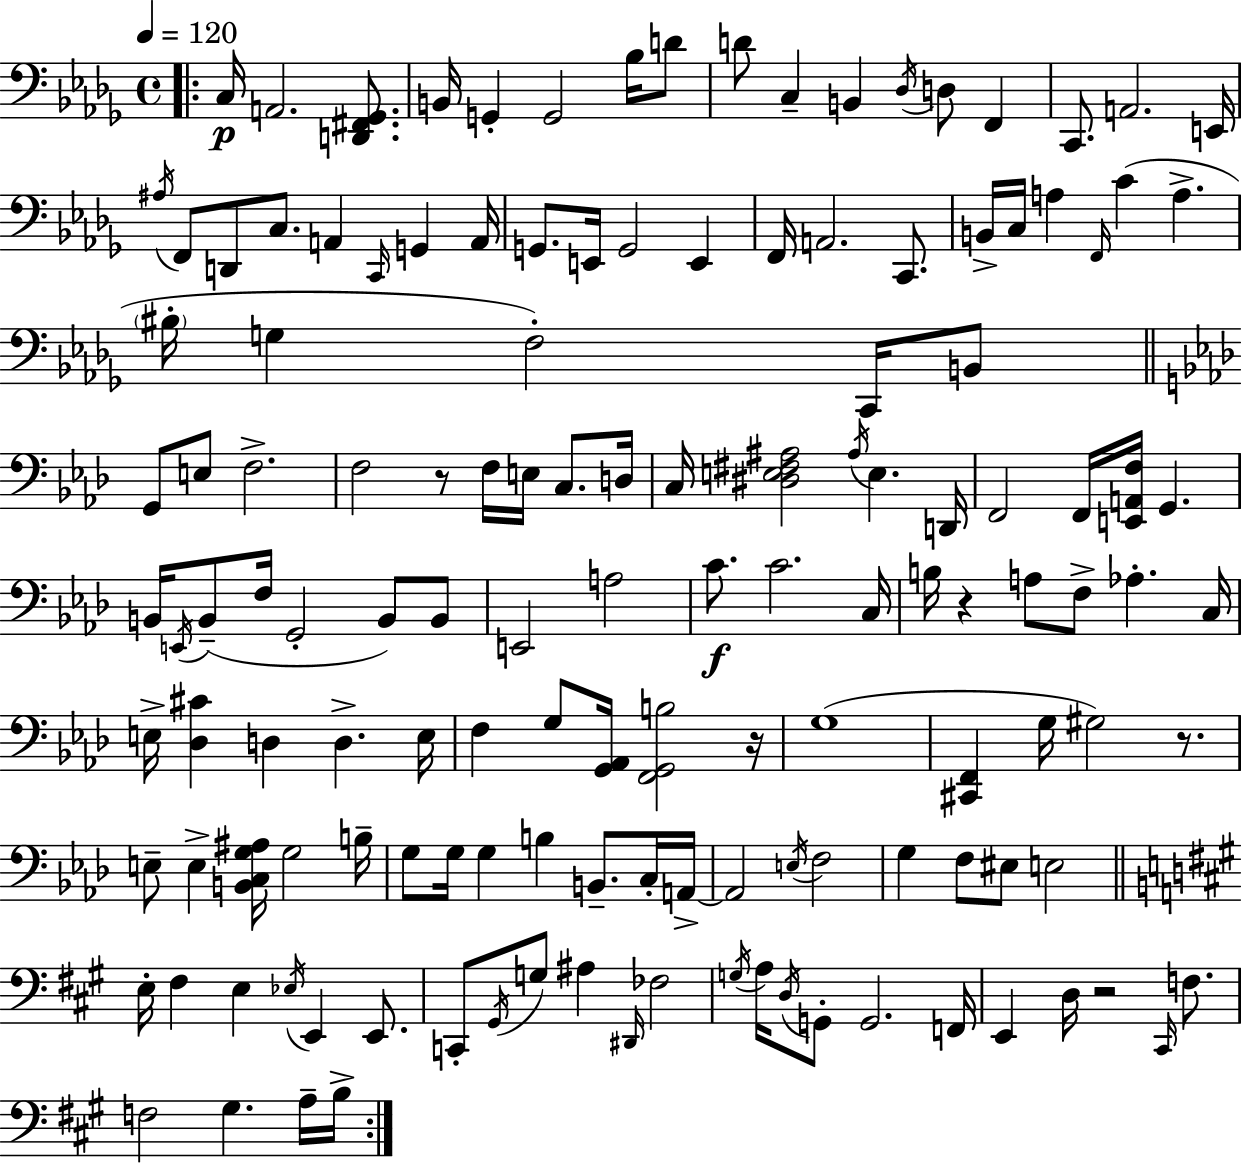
{
  \clef bass
  \time 4/4
  \defaultTimeSignature
  \key bes \minor
  \tempo 4 = 120
  \repeat volta 2 { \bar ".|:" c16\p a,2. <d, fis, ges,>8. | b,16 g,4-. g,2 bes16 d'8 | d'8 c4-- b,4 \acciaccatura { des16 } d8 f,4 | c,8. a,2. e,16 | \break \acciaccatura { ais16 } f,8 d,8 c8. a,4 \grace { c,16 } g,4 a,16 | g,8. e,16 g,2 e,4 | f,16 a,2. c,8. | b,16-> c16 a4 \grace { f,16 } c'4( a4.-> | \break \parenthesize bis16-. g4 f2-.) c,16 b,8 | \bar "||" \break \key aes \major g,8 e8 f2.-> | f2 r8 f16 e16 c8. d16 | c16 <dis e fis ais>2 \acciaccatura { ais16 } e4. d,16 | f,2 f,16 <e, a, f>16 g,4. | \break b,16 \acciaccatura { e,16 }( b,8-- f16 g,2-. b,8) b,8 | e,2 a2 | c'8.\f c'2. c16 | b16 r4 a8 f8-> aes4.-. c16 | \break e16-> <des cis'>4 d4 d4.-> e16 | f4 g8 <g, aes,>16 <f, g, b>2 r16 | g1( | <cis, f,>4 g16 gis2) r8. | \break e8-- e4-> <b, c g ais>16 g2 b16-- | g8 g16 g4 b4 b,8.-- c16-. a,16->~ | a,2 \acciaccatura { e16 } f2 | g4 f8 eis8 e2 | \break \bar "||" \break \key a \major e16-. fis4 e4 \acciaccatura { ees16 } e,4 e,8. | c,8-. \acciaccatura { gis,16 } g8 ais4 \grace { dis,16 } fes2 | \acciaccatura { g16 } a16 \acciaccatura { d16 } g,8-. g,2. f,16 | e,4 d16 r2 \grace { cis,16 } f8. | \break f2 gis4. a16-- b16-> | }
}